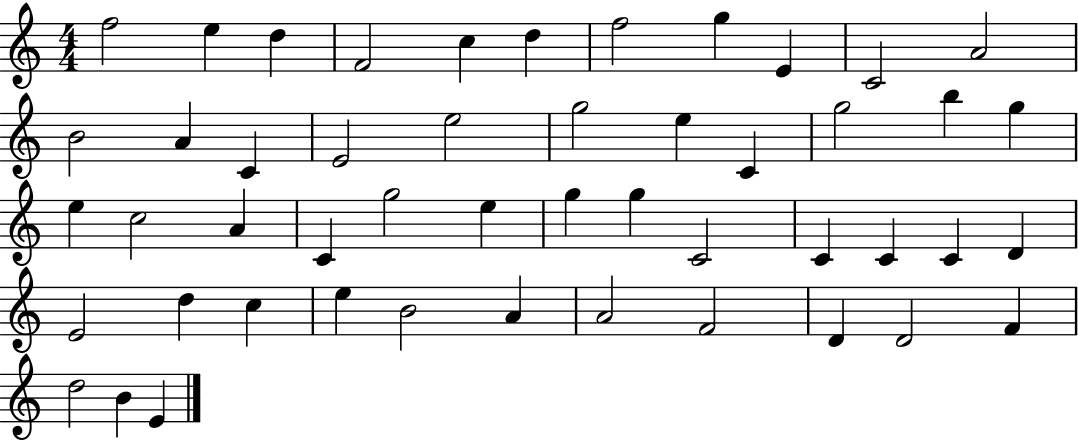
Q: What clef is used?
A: treble